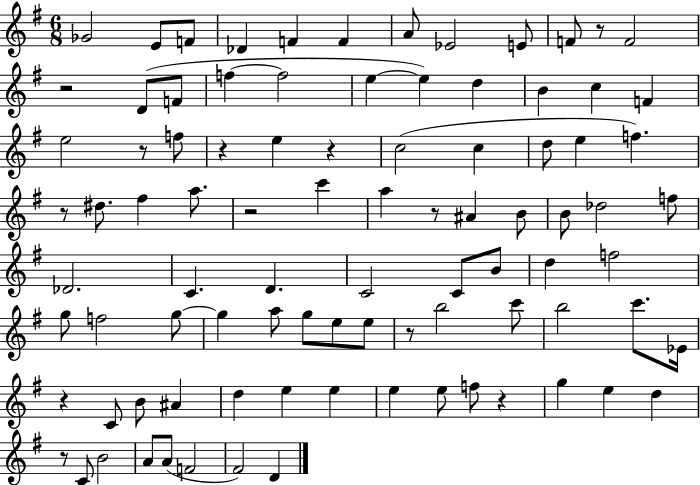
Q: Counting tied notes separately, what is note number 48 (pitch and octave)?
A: G5